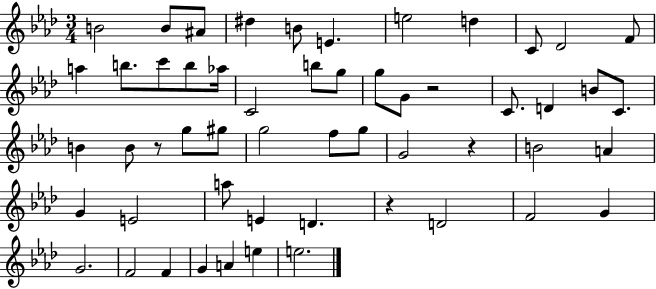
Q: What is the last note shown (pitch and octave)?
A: E5